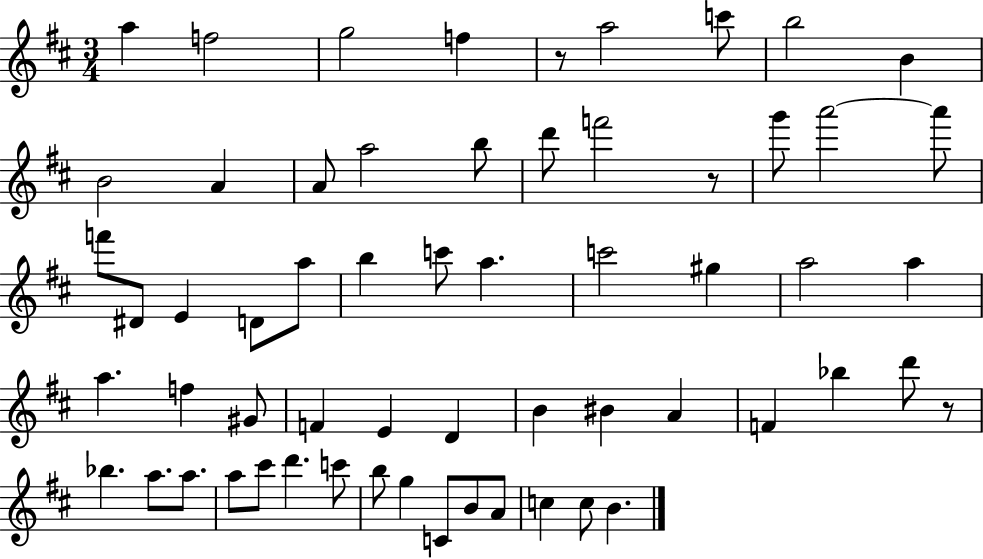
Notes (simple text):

A5/q F5/h G5/h F5/q R/e A5/h C6/e B5/h B4/q B4/h A4/q A4/e A5/h B5/e D6/e F6/h R/e G6/e A6/h A6/e F6/e D#4/e E4/q D4/e A5/e B5/q C6/e A5/q. C6/h G#5/q A5/h A5/q A5/q. F5/q G#4/e F4/q E4/q D4/q B4/q B#4/q A4/q F4/q Bb5/q D6/e R/e Bb5/q. A5/e. A5/e. A5/e C#6/e D6/q. C6/e B5/e G5/q C4/e B4/e A4/e C5/q C5/e B4/q.